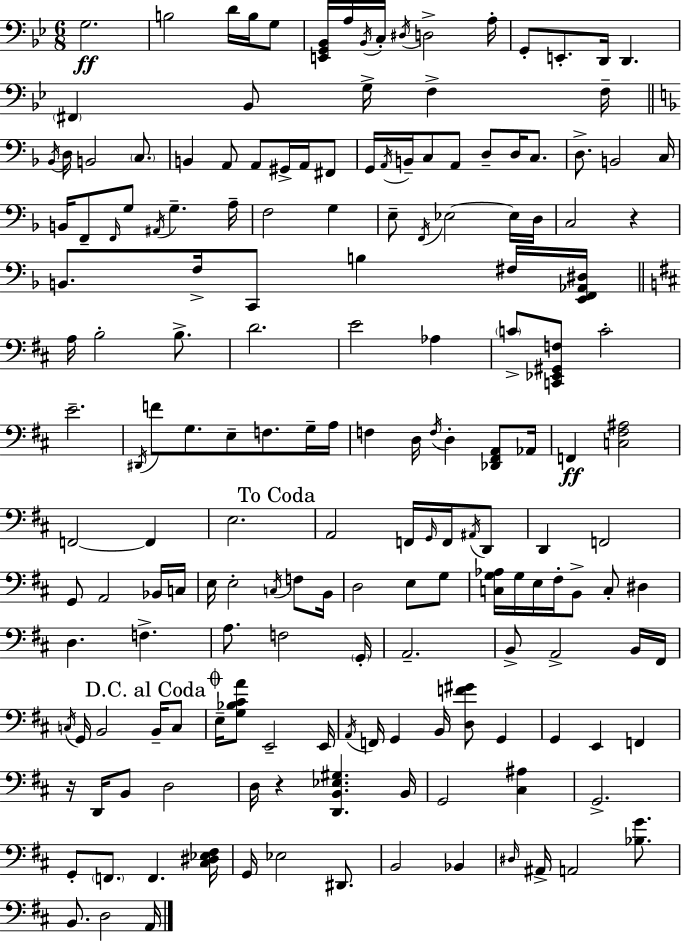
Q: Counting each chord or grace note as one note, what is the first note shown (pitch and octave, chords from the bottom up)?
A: G3